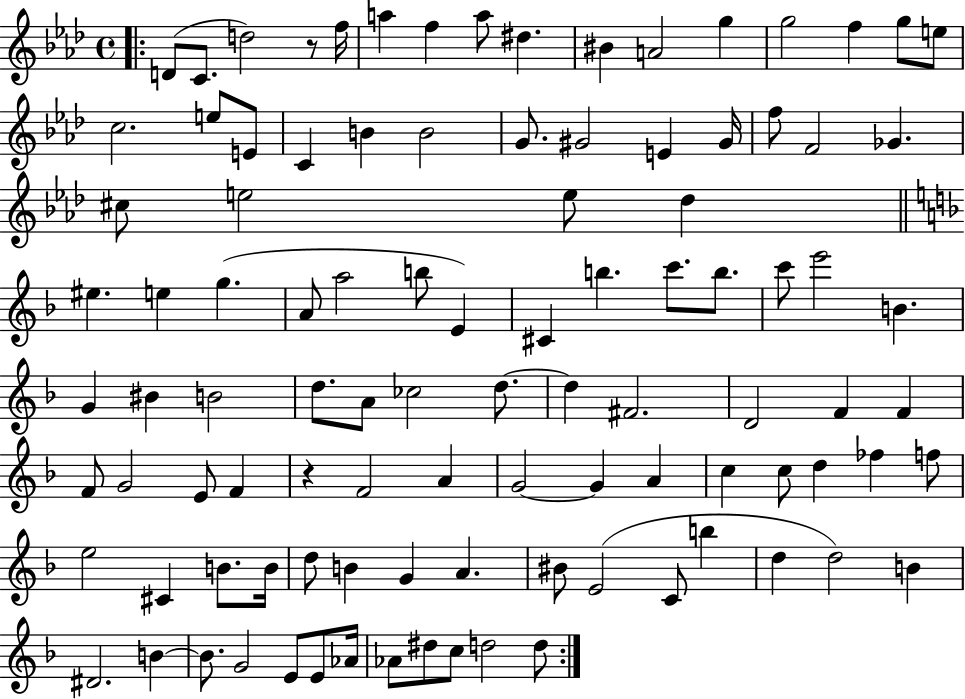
X:1
T:
M:C
L:1/8
K:Ab
|: (=D C3/2 =d4) z f/2 | =a2 f2 =a ^d3 | ^B2 =A4 g2 | g4 f2 g =e |
c6 =e =E | C2 =B2 =B4 | G3/2 ^G4 =E2 ^G/2 | f F4 _G3 |
^c =e4 =e d2 ||
K:F
^e3 =e2 (g3 | A a4 =b E2) | ^C2 =b3 =c'3/2 =b3/2 | c' e'4 =B3 |
G2 ^B2 =B4 | d3/2 A _c4 d3/2- | d2 ^F6 | D4 F2 F2 |
F G4 E F2 | z2 F4 A2 | G4- G2 A2 | c2 c d2 _f2 =f |
e4 ^C2 =B3/2 =B/2 | d =B2 G2 A3 | ^B (E4 C =b2 | d2 d4) =B2 |
^D6 =B2- | =B3/2 G4 E E _A/2 | _A ^d c =d4 =d :|